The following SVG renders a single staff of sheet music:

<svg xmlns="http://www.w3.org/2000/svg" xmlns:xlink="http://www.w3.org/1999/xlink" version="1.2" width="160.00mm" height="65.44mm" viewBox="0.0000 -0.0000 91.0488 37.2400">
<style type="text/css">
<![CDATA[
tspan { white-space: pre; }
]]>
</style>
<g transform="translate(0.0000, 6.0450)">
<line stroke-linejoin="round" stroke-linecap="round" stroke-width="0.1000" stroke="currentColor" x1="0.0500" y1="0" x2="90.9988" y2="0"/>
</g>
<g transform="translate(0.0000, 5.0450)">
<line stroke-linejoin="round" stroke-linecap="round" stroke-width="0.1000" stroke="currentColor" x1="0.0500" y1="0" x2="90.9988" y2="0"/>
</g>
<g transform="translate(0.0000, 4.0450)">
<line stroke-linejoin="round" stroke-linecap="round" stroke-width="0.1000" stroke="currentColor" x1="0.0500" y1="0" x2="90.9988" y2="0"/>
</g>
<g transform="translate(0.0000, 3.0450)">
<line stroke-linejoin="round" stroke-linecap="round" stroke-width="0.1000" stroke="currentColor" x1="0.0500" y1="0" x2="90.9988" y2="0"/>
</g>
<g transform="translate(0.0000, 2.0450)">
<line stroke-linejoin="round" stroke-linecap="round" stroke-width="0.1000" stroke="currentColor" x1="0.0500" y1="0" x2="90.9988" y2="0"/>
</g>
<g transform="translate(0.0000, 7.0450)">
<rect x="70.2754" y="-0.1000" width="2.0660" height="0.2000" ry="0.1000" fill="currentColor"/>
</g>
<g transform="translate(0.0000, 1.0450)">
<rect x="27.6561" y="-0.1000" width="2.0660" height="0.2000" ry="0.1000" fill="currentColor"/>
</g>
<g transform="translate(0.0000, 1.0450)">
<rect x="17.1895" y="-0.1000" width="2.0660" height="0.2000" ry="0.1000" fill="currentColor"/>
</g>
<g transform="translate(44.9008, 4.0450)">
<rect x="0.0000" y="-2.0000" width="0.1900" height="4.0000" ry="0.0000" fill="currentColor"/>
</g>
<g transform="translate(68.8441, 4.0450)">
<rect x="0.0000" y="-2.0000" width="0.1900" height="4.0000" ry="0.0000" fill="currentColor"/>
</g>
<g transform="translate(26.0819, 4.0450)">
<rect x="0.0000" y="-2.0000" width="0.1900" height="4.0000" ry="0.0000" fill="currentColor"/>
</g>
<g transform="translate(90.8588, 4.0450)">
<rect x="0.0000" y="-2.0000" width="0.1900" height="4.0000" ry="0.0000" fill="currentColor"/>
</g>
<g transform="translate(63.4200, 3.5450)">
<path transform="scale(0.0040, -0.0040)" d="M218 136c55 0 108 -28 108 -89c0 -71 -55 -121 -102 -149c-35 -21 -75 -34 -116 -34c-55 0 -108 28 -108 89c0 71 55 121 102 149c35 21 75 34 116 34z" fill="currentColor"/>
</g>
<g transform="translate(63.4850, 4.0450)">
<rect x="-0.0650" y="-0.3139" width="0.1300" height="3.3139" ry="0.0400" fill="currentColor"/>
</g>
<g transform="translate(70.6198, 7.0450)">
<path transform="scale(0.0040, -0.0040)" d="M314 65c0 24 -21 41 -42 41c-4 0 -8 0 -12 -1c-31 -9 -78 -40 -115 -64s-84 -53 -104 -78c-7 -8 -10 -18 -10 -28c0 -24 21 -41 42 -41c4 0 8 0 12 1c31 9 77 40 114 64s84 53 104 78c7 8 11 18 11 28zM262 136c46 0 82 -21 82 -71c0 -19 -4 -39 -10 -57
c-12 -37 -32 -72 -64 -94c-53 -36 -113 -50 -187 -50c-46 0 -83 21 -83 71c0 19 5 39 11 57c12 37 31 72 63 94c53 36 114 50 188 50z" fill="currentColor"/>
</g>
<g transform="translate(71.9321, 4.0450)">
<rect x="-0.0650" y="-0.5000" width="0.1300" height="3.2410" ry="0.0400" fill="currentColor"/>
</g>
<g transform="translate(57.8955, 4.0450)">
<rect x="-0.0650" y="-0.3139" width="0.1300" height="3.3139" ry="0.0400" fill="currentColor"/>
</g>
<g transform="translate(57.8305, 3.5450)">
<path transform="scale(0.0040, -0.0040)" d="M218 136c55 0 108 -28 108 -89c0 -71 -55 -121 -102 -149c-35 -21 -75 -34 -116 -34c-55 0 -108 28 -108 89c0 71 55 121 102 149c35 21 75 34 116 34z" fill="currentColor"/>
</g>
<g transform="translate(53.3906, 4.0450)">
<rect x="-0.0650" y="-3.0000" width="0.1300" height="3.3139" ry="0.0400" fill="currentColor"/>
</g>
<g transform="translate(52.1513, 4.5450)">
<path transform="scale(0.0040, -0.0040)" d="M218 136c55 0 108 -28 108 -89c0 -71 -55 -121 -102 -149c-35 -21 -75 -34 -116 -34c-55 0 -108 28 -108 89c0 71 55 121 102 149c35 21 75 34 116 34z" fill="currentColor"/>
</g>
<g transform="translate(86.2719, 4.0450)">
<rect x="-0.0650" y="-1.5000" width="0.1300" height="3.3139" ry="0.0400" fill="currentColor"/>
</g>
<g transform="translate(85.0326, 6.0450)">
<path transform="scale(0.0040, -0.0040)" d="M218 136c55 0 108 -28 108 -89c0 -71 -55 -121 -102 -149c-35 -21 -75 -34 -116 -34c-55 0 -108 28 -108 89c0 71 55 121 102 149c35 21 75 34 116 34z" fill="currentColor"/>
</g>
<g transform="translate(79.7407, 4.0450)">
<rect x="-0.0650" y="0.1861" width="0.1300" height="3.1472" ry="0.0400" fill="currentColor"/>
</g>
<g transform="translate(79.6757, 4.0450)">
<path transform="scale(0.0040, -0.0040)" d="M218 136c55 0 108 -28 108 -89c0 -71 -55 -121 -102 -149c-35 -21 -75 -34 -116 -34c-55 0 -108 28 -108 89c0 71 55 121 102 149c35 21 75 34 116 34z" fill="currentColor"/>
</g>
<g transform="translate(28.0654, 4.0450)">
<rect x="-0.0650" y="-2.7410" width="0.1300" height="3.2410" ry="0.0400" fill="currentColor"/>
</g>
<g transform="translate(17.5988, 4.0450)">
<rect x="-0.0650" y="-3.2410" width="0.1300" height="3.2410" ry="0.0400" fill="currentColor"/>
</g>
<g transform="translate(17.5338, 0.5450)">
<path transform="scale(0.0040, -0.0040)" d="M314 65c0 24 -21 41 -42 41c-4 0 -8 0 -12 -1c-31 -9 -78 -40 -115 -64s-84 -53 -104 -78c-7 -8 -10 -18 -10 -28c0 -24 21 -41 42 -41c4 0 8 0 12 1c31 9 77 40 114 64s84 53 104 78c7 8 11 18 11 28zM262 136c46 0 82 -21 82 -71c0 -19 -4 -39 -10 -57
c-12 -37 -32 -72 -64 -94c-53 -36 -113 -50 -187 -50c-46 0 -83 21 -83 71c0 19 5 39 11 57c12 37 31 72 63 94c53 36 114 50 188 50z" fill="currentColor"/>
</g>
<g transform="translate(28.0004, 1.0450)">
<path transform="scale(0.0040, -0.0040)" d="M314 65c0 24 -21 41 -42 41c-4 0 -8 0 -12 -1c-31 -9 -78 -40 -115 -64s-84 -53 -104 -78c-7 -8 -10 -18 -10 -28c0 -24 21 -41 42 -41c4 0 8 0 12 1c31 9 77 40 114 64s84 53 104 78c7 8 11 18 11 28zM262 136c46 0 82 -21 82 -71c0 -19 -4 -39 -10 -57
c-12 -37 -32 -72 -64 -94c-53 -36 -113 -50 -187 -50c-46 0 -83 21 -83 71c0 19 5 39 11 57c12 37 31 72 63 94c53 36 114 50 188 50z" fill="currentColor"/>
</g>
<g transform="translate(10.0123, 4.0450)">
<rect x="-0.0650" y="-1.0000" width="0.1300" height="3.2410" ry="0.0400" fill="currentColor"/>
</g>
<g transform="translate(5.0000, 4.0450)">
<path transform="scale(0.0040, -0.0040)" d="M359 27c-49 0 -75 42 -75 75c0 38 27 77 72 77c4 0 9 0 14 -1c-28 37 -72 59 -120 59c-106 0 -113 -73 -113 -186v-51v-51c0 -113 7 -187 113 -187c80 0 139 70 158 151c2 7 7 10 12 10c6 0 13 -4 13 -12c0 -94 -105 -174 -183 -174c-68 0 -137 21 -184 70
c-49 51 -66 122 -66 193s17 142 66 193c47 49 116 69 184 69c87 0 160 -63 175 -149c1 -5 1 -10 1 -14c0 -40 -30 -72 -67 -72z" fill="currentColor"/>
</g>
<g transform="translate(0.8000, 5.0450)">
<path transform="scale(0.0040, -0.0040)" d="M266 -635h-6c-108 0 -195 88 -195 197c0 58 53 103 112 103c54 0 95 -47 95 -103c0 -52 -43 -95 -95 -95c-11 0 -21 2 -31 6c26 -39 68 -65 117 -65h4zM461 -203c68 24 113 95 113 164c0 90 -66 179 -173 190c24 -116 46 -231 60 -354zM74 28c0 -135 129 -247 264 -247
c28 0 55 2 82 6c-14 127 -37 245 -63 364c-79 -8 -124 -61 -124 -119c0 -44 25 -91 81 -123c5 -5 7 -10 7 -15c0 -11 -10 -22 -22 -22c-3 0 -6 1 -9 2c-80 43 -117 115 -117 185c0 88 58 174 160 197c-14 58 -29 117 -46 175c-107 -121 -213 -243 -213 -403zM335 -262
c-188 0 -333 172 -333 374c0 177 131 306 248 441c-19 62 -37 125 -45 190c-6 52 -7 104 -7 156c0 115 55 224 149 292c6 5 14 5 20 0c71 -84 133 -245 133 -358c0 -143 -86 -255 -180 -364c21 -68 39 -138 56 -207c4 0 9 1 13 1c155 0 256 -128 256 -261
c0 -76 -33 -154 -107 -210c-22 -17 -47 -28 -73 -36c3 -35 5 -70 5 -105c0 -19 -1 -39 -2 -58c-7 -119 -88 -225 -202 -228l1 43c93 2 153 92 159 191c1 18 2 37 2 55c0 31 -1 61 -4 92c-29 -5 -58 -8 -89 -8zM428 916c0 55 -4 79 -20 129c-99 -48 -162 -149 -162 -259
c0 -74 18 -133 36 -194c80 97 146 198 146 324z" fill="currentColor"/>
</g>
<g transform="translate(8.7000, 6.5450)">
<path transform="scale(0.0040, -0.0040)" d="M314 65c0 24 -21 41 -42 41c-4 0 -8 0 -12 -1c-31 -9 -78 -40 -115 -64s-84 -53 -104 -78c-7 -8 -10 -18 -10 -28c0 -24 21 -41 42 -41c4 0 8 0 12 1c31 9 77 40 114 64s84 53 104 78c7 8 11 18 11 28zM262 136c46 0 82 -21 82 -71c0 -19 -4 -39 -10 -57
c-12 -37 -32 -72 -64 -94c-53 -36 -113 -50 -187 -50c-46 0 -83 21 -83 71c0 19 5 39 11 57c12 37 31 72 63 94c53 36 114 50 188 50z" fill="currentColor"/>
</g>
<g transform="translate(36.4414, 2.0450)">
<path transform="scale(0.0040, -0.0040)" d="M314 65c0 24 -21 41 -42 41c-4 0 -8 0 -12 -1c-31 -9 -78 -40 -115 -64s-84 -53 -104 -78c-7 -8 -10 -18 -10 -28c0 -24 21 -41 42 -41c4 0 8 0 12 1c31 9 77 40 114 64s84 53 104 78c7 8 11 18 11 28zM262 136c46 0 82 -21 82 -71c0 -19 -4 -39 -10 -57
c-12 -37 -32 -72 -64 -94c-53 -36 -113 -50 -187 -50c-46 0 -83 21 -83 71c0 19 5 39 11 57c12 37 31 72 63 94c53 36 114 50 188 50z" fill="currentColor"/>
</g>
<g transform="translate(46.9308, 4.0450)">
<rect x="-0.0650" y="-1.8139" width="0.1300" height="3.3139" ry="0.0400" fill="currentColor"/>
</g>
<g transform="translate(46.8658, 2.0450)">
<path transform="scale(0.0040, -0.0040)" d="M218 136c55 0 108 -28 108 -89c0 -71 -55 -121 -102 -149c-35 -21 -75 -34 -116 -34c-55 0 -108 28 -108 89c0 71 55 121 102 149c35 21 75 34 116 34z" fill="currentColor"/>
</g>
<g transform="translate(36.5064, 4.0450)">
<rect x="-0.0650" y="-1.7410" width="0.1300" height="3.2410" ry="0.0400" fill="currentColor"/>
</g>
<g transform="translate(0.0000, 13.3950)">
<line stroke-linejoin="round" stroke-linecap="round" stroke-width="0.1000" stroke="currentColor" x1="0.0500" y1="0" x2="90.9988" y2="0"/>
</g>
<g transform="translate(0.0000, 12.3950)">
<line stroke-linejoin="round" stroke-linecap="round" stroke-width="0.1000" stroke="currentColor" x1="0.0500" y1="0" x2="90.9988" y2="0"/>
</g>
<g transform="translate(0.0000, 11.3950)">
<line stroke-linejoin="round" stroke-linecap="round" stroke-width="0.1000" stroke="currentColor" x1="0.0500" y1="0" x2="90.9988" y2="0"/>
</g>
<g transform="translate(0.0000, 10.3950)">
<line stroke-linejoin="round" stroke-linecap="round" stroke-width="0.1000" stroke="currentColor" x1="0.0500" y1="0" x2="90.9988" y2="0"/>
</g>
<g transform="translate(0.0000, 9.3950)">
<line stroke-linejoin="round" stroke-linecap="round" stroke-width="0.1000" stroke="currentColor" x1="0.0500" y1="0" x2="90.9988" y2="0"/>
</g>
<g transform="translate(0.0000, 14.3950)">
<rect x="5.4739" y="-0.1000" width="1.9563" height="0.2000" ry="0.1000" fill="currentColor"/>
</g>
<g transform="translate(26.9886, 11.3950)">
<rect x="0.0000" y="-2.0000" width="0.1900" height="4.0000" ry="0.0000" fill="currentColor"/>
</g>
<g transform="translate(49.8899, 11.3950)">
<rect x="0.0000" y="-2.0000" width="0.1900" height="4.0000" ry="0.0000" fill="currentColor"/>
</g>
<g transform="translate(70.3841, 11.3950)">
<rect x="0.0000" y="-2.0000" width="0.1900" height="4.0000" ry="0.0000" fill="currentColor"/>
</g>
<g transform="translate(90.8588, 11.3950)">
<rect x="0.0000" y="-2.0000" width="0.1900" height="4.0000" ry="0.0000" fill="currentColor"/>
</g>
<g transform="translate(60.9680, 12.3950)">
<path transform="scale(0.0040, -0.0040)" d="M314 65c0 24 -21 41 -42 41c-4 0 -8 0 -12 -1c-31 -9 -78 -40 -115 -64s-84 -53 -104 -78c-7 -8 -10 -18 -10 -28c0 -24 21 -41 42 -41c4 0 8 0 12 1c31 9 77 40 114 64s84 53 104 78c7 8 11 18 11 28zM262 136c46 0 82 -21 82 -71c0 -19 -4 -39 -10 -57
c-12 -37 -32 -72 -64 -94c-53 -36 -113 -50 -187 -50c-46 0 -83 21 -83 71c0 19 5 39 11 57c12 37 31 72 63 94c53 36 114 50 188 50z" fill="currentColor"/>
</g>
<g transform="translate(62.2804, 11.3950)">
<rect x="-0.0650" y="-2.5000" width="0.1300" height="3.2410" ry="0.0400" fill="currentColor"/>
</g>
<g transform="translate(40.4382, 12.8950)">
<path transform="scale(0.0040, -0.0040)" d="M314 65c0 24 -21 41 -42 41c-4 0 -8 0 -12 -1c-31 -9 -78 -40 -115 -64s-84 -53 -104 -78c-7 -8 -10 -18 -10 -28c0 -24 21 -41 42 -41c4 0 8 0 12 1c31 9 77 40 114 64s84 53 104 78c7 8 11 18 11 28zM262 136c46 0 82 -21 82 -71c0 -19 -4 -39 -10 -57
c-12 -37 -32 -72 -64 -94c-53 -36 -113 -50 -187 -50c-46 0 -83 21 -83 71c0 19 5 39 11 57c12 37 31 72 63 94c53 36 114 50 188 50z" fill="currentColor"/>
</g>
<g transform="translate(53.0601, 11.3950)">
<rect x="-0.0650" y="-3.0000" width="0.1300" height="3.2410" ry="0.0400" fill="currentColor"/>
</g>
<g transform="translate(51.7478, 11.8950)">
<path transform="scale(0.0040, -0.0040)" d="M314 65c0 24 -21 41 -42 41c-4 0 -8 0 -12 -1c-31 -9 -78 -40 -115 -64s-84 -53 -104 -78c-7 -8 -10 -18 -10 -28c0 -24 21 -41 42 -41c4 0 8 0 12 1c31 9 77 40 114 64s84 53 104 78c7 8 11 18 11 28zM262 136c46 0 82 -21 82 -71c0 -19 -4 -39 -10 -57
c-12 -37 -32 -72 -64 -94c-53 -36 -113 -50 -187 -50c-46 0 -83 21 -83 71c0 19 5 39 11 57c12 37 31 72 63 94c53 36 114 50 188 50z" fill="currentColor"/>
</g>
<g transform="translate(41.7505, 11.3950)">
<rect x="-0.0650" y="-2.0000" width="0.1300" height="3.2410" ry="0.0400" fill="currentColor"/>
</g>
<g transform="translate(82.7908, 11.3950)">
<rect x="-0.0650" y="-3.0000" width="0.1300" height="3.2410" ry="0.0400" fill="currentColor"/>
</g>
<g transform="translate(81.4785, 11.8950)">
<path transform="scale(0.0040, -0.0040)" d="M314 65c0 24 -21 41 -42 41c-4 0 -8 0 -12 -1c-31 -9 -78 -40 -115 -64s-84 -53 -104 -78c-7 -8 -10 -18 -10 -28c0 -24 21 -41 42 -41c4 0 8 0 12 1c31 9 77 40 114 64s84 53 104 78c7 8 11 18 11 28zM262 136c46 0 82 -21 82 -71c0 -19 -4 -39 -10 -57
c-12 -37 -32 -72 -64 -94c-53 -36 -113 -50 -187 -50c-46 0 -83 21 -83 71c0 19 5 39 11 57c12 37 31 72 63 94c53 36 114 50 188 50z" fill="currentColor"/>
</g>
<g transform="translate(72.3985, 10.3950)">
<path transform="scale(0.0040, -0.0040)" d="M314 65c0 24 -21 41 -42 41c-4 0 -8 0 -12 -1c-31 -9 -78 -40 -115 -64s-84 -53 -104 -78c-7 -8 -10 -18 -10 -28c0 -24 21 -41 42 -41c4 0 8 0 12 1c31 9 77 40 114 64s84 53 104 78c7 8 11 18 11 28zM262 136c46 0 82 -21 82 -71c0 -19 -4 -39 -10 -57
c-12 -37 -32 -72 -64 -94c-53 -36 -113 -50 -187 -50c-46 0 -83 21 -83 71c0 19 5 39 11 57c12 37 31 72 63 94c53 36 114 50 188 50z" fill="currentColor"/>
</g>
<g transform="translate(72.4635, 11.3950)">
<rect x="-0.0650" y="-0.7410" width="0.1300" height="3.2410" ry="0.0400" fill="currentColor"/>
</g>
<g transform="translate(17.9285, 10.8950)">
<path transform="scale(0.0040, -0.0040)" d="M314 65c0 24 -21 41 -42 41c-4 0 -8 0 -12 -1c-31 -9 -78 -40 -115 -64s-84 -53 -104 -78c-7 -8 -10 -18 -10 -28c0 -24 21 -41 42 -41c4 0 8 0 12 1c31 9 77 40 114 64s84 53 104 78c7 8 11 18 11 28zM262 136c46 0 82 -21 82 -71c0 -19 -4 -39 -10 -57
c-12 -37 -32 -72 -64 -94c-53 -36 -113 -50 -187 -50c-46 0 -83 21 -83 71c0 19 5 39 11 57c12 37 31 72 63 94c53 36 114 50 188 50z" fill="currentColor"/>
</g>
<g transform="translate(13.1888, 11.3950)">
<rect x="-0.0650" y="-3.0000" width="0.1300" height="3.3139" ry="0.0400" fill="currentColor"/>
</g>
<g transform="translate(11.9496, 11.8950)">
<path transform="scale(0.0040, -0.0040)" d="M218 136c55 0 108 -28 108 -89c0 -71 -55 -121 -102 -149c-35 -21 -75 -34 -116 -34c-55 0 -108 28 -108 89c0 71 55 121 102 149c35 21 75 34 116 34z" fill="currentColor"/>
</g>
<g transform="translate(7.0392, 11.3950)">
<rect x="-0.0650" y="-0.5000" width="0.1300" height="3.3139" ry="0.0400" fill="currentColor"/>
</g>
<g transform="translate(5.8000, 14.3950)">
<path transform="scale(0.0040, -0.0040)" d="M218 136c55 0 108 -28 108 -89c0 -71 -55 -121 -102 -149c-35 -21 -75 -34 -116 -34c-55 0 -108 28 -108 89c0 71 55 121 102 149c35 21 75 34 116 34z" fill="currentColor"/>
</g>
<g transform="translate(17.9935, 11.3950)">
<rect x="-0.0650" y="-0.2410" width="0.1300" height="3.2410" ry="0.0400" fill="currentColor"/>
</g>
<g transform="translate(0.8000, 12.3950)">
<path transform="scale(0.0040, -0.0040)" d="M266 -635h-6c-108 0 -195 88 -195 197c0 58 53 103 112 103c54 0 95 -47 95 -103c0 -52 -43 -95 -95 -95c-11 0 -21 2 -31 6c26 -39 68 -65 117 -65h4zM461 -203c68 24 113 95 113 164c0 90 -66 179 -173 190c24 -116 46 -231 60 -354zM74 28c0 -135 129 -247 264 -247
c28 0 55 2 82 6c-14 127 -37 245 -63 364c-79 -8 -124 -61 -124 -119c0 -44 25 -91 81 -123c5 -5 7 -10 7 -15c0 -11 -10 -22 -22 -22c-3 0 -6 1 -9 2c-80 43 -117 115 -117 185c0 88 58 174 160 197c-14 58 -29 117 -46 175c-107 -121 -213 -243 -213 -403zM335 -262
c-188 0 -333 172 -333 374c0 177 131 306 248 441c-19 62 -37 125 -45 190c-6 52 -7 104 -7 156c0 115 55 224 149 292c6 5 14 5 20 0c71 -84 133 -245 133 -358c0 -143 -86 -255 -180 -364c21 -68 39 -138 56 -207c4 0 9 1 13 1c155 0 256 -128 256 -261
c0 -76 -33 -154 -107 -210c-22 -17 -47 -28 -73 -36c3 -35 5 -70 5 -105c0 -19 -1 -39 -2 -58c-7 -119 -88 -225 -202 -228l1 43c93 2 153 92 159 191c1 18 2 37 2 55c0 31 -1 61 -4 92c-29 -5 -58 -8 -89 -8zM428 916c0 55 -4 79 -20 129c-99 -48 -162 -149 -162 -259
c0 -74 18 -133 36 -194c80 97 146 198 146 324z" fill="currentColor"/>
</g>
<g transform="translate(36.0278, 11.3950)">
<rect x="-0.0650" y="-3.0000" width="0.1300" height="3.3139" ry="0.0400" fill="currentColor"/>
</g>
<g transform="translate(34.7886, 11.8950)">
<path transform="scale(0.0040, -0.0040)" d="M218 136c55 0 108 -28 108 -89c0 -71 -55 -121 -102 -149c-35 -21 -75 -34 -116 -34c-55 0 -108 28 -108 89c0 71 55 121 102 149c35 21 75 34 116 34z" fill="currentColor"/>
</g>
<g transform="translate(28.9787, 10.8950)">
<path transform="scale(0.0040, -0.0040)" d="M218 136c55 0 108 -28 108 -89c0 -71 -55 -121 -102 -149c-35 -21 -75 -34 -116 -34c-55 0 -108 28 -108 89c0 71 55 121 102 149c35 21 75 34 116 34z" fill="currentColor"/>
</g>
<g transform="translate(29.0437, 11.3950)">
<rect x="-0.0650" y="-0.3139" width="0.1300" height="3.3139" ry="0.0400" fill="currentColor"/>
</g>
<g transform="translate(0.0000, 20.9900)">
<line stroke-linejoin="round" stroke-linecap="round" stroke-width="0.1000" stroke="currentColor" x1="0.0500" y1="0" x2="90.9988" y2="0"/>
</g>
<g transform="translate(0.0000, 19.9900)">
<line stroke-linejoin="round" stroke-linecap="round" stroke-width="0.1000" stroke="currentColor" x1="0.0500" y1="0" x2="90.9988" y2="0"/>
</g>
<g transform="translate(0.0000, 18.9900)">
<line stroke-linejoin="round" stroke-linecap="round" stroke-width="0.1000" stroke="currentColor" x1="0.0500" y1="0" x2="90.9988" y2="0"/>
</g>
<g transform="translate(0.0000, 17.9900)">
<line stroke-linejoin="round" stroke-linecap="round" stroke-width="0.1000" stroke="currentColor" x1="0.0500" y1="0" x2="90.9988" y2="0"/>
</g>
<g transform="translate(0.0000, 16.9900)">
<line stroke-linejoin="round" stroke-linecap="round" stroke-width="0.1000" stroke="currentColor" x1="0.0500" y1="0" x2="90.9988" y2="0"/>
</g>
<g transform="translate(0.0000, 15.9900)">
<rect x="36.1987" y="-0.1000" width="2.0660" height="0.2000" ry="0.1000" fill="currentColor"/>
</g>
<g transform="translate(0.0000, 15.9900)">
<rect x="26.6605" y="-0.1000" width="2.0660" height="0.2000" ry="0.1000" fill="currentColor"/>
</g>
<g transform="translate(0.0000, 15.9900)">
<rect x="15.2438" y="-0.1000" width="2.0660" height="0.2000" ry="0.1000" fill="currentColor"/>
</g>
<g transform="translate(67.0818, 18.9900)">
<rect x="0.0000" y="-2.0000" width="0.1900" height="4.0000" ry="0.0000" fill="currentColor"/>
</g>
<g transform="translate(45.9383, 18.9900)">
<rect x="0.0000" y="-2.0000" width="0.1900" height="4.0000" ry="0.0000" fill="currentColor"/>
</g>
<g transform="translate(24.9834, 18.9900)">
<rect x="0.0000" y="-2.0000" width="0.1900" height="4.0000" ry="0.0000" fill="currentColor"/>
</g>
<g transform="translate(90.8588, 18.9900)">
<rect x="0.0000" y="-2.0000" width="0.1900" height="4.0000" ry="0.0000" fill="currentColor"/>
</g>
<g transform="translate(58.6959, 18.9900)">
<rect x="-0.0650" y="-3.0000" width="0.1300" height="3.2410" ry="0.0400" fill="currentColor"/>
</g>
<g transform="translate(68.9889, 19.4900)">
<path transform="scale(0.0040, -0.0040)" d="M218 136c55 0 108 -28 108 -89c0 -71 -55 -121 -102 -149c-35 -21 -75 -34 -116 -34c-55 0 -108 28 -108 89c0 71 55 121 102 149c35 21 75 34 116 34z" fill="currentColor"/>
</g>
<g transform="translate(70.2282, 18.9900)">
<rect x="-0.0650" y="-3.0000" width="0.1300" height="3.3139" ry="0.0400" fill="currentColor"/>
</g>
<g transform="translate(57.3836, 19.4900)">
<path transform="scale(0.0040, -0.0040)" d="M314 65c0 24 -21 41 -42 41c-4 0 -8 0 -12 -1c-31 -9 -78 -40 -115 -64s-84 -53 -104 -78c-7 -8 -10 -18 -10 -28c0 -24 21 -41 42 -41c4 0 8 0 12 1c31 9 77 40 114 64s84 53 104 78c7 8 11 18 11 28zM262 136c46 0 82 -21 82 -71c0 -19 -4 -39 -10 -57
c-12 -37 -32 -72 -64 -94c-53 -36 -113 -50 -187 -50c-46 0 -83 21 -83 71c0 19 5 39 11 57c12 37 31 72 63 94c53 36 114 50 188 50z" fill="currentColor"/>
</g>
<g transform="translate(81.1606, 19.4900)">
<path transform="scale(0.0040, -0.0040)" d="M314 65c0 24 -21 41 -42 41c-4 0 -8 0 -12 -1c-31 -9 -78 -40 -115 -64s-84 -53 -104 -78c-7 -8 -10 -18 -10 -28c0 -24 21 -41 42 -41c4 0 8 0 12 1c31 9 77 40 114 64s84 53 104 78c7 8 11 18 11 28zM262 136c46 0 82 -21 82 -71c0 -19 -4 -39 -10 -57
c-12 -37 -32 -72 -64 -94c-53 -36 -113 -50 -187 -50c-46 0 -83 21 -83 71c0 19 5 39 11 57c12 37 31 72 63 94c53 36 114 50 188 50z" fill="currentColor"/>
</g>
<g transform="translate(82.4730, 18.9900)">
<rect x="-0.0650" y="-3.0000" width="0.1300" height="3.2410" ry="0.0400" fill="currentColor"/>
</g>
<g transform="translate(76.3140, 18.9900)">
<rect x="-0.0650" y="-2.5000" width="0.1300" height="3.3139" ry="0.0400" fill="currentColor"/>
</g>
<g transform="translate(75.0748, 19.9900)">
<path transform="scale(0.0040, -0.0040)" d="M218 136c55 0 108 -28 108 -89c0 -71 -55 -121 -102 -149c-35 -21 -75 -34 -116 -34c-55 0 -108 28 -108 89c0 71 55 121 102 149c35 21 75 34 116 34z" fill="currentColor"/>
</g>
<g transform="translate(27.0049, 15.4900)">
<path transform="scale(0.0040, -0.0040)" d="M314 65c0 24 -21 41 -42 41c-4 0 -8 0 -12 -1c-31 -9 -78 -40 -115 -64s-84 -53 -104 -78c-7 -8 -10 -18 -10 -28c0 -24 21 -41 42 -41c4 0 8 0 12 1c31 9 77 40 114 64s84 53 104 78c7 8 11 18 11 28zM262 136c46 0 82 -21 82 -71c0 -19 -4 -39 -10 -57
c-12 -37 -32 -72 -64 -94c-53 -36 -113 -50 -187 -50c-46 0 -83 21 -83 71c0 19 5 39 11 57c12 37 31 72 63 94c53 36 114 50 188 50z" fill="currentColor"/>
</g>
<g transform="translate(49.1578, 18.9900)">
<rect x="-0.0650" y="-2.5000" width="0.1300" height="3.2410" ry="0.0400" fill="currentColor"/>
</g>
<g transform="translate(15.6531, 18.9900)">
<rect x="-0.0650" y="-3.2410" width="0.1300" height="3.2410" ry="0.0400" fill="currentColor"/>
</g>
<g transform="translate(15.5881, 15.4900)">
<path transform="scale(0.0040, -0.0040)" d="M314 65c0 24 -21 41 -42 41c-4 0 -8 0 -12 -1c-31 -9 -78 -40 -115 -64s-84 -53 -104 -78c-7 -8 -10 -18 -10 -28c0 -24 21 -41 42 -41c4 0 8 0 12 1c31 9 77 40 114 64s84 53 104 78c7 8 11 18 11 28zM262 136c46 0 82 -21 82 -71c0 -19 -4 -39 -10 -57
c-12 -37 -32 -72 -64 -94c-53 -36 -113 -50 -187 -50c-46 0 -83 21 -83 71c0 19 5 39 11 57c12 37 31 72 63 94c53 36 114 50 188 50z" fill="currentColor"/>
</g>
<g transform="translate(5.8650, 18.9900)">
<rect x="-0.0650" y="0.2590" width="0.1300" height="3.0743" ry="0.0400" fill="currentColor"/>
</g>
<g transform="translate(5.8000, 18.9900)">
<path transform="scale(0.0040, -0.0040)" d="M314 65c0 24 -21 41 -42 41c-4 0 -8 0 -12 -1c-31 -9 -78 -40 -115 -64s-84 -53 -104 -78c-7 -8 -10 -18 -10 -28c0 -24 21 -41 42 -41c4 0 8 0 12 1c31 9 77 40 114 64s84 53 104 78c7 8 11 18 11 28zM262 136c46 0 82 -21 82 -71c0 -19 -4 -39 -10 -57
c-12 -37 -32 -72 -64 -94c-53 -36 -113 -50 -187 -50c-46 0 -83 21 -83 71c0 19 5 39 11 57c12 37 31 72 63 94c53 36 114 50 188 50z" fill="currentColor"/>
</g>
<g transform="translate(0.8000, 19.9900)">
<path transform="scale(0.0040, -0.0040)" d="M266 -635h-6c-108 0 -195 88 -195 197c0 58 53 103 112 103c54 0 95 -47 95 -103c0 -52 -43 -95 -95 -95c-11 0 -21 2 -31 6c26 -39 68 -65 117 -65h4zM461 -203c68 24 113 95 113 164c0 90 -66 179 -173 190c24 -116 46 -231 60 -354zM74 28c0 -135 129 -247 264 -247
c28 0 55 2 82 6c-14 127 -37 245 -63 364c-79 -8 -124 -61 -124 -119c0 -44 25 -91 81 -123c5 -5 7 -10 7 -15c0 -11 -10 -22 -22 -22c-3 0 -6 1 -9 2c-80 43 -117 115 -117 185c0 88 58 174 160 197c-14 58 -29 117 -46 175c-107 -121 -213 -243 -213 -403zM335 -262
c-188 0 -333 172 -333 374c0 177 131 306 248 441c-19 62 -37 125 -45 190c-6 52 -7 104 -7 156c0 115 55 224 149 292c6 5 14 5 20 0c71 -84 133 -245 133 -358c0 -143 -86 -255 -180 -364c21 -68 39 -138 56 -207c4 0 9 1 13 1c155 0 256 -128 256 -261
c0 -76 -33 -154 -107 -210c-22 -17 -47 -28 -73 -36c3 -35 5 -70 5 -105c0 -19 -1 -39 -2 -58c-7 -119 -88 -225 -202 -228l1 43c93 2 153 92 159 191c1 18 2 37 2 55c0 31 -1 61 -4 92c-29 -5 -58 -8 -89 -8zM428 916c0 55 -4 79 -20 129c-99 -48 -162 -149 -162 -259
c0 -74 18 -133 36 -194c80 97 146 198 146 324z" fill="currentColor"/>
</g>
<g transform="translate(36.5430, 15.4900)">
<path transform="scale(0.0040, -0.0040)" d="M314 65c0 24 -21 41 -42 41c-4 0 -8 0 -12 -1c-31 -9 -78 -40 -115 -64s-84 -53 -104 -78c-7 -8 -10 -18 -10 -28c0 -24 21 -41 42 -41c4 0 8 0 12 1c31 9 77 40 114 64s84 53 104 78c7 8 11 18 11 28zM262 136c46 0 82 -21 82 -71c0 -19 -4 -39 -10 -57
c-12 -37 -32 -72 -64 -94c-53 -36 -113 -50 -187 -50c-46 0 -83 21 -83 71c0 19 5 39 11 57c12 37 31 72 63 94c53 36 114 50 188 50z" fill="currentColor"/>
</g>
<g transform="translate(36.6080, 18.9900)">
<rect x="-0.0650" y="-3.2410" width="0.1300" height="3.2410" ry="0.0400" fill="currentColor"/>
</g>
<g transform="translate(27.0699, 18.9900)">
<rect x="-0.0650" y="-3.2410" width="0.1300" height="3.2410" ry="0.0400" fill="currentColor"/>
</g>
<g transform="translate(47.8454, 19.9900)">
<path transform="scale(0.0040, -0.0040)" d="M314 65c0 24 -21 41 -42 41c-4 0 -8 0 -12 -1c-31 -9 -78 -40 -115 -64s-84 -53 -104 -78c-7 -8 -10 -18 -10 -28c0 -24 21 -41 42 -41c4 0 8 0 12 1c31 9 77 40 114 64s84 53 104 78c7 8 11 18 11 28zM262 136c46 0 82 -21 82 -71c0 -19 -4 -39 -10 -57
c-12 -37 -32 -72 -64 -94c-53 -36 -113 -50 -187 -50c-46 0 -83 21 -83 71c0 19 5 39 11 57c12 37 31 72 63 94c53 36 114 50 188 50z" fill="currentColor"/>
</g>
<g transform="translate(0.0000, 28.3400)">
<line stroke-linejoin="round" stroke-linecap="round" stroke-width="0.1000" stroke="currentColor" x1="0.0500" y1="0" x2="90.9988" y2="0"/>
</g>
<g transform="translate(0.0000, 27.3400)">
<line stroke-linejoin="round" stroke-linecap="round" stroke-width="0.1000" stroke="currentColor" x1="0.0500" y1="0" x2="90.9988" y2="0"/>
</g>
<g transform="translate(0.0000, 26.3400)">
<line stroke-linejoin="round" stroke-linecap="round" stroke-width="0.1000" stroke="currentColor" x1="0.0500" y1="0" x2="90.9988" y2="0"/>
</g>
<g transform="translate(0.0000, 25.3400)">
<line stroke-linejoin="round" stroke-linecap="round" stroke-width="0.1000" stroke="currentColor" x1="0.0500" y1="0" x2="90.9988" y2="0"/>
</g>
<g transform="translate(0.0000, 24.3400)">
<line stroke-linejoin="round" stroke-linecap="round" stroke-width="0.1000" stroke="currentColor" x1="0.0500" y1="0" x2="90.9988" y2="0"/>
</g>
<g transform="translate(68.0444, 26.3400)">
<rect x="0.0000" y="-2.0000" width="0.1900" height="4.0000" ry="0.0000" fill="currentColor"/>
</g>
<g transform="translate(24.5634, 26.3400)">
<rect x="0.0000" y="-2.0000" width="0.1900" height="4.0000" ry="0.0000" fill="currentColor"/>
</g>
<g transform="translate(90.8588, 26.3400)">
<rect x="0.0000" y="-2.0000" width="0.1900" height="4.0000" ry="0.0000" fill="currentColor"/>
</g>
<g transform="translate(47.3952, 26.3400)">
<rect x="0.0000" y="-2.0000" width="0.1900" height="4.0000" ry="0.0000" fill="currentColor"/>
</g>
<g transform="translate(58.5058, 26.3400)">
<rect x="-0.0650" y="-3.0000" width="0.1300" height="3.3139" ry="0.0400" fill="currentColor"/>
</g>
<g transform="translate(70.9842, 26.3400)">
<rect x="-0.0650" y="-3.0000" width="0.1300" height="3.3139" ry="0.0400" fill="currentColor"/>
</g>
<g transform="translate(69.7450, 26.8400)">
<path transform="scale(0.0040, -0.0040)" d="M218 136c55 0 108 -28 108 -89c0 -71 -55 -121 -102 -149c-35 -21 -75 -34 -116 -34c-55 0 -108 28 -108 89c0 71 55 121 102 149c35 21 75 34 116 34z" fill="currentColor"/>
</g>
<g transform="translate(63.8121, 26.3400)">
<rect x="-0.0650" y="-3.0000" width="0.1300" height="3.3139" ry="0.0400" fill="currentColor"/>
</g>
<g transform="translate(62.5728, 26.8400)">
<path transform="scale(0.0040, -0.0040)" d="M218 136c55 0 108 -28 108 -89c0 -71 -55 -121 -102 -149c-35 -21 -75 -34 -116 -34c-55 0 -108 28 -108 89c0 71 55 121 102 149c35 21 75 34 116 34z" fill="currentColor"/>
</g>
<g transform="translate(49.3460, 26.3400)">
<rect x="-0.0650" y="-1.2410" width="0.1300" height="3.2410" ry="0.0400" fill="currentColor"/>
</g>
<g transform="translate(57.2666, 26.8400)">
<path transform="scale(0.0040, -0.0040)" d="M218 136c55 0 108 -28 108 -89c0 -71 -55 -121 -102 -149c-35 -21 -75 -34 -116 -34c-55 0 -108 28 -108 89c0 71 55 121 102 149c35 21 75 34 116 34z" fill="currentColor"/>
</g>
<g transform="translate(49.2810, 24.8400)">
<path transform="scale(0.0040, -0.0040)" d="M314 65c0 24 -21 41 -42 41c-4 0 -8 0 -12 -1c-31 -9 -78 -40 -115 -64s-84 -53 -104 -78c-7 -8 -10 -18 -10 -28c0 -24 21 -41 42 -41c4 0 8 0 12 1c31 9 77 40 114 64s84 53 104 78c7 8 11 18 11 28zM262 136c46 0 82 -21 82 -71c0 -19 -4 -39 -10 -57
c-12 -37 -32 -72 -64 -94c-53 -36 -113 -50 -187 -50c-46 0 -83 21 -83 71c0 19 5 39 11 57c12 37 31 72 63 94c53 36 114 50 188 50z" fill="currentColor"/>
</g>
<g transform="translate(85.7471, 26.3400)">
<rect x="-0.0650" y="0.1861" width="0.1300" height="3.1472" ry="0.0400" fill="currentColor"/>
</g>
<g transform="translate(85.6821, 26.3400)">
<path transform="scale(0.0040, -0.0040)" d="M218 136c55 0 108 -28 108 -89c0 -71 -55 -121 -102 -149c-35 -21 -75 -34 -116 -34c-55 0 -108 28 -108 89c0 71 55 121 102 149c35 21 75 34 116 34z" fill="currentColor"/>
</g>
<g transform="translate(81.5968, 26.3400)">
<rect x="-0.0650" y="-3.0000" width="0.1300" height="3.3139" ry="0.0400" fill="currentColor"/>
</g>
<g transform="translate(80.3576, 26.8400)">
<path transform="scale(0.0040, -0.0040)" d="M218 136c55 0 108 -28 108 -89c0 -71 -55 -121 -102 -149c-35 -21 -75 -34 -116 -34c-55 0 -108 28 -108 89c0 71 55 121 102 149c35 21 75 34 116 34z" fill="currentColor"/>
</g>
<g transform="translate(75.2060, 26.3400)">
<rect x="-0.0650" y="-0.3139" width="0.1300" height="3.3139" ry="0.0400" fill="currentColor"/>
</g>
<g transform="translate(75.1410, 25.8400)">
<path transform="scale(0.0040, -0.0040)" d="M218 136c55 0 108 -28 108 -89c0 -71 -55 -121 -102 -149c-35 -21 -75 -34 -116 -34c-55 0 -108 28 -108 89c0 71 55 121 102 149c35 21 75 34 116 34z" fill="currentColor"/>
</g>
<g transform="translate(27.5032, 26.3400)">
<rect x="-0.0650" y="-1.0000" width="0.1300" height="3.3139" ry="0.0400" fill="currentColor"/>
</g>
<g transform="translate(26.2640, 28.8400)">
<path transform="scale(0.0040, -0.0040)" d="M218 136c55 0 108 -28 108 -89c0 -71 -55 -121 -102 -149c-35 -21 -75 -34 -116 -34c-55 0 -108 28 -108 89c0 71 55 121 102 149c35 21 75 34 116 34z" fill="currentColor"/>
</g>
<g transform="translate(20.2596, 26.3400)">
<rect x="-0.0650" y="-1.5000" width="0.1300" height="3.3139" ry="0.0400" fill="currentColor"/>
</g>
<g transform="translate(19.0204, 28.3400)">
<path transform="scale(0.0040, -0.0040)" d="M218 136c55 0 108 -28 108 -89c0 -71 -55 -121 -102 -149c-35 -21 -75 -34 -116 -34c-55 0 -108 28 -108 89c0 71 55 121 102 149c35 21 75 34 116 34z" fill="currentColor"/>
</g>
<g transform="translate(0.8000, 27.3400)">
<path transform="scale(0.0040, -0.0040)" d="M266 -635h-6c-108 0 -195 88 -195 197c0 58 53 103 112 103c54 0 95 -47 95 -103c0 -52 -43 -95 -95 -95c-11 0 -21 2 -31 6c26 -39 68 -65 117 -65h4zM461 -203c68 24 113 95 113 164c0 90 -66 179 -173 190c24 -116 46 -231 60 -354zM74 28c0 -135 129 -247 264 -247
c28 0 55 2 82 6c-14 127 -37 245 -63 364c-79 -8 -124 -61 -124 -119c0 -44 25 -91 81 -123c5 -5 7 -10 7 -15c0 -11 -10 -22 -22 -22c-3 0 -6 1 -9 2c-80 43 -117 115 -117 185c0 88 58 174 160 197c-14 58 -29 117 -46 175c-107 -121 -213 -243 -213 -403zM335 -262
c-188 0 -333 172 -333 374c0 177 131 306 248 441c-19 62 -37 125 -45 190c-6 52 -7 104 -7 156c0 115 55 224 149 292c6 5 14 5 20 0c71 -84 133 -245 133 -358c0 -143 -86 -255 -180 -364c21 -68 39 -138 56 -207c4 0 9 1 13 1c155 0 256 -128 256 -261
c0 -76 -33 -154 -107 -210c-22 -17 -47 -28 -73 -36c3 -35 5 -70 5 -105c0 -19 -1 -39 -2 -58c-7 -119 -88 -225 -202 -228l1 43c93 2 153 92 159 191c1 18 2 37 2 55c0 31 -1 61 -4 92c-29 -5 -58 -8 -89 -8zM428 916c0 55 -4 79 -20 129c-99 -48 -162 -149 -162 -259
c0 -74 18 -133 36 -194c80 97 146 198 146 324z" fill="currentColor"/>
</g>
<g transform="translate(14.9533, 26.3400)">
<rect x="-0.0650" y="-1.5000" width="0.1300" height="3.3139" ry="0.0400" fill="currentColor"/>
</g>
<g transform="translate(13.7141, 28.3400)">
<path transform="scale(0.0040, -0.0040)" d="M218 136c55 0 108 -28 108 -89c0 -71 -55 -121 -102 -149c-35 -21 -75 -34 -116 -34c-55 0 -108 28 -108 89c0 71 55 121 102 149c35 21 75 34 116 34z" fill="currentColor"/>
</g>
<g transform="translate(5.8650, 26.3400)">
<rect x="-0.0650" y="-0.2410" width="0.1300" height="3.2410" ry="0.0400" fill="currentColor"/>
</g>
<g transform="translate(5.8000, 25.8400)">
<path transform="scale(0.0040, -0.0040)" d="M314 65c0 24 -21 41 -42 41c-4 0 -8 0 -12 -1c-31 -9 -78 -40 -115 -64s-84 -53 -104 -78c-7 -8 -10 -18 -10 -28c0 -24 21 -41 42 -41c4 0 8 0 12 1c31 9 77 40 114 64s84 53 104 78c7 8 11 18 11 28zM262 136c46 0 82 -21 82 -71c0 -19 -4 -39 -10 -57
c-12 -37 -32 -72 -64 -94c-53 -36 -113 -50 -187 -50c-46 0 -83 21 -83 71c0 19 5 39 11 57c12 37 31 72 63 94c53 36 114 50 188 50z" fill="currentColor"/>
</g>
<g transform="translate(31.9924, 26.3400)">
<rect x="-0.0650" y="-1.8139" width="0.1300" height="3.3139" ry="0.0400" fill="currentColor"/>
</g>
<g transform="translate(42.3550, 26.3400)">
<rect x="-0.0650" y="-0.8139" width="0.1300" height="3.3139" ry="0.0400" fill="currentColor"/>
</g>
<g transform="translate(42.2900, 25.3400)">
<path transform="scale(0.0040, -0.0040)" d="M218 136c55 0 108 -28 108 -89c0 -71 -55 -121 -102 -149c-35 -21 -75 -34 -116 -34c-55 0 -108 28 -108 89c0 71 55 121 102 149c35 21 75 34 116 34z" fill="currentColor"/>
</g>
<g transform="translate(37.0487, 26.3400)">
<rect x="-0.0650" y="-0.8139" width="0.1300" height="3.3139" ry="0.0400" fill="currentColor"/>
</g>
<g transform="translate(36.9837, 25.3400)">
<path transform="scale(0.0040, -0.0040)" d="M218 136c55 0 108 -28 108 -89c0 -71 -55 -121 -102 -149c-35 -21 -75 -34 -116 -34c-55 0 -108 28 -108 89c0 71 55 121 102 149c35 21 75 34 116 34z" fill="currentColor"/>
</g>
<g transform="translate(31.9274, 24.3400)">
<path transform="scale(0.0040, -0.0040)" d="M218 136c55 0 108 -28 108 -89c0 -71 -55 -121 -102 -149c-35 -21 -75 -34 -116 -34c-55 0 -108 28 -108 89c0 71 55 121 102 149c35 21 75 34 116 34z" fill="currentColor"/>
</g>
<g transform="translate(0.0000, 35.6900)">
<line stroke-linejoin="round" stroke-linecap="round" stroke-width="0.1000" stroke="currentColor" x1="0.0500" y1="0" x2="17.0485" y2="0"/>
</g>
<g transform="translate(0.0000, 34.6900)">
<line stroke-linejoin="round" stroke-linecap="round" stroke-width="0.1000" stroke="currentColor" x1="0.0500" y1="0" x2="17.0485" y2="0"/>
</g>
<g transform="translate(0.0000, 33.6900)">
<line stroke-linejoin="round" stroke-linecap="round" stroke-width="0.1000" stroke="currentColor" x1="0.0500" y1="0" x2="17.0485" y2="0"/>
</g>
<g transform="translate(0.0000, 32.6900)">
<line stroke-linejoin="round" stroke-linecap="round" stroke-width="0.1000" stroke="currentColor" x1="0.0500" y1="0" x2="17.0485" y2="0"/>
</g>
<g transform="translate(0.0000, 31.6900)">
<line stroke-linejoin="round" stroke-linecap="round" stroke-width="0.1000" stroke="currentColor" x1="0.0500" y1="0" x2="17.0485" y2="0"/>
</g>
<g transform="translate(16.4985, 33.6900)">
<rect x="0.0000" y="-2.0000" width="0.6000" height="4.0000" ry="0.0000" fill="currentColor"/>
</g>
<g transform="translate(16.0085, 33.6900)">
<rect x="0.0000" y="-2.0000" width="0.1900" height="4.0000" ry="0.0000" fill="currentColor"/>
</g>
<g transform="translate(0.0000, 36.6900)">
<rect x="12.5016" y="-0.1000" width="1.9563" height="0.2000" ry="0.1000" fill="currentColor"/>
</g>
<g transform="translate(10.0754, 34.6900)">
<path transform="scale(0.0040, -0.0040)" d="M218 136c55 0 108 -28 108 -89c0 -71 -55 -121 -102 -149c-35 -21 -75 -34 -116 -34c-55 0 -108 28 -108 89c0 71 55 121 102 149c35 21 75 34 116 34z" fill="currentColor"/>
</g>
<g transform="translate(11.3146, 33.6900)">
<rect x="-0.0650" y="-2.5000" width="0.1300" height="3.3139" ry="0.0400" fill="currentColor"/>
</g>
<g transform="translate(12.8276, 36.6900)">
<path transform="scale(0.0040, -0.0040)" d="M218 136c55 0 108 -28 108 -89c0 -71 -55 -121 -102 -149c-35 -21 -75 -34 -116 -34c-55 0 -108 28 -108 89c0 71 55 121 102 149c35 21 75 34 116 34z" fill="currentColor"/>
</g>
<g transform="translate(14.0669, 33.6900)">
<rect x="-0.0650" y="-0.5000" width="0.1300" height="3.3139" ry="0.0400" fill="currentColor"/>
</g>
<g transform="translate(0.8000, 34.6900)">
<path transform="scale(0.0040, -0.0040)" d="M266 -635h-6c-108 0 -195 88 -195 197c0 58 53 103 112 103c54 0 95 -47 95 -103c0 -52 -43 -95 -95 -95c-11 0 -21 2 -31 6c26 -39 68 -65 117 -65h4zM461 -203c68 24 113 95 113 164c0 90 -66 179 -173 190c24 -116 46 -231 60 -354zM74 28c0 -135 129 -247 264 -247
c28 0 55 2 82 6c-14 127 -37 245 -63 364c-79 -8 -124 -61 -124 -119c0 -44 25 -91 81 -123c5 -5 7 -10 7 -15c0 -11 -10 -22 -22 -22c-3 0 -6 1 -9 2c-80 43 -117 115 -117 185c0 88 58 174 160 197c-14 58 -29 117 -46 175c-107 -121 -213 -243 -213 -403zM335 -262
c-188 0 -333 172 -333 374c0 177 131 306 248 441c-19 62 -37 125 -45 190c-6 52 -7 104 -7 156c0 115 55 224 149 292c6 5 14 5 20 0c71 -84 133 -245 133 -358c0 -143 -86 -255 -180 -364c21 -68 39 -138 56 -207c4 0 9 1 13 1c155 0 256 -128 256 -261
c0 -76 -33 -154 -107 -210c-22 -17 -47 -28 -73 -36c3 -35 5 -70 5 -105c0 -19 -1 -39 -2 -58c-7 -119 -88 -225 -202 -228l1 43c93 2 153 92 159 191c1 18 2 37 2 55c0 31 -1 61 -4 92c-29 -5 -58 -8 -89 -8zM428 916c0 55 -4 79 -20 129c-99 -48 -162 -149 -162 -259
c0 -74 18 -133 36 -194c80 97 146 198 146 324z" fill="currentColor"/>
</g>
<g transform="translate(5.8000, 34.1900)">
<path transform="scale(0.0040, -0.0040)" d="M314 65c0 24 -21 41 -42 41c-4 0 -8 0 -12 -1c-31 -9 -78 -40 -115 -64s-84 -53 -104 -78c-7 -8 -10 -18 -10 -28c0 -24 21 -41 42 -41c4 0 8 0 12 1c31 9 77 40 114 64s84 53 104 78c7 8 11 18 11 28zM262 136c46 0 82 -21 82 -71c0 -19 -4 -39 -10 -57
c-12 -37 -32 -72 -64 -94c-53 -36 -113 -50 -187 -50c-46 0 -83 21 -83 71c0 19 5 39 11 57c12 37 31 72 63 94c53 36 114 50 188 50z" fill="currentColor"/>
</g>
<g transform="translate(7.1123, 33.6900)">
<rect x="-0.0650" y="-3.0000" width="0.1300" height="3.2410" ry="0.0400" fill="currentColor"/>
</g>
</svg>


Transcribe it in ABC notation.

X:1
T:
M:C
L:1/8
K:C
D4 b4 | a4 f4 | f2 A2 c2 c2 | C4 B2 E2 |
C2 A2 c4 | c2 A2 F4 | A4 G4 | d4 A4 |
B4 b4 | b4 b4 | G4 A4 | A2 G2 A4 |
c4 E2 E2 | D2 f2 d2 d2 | e4 A2 A2 | A2 c2 A2 B2 |
A4 G2 C2 |]